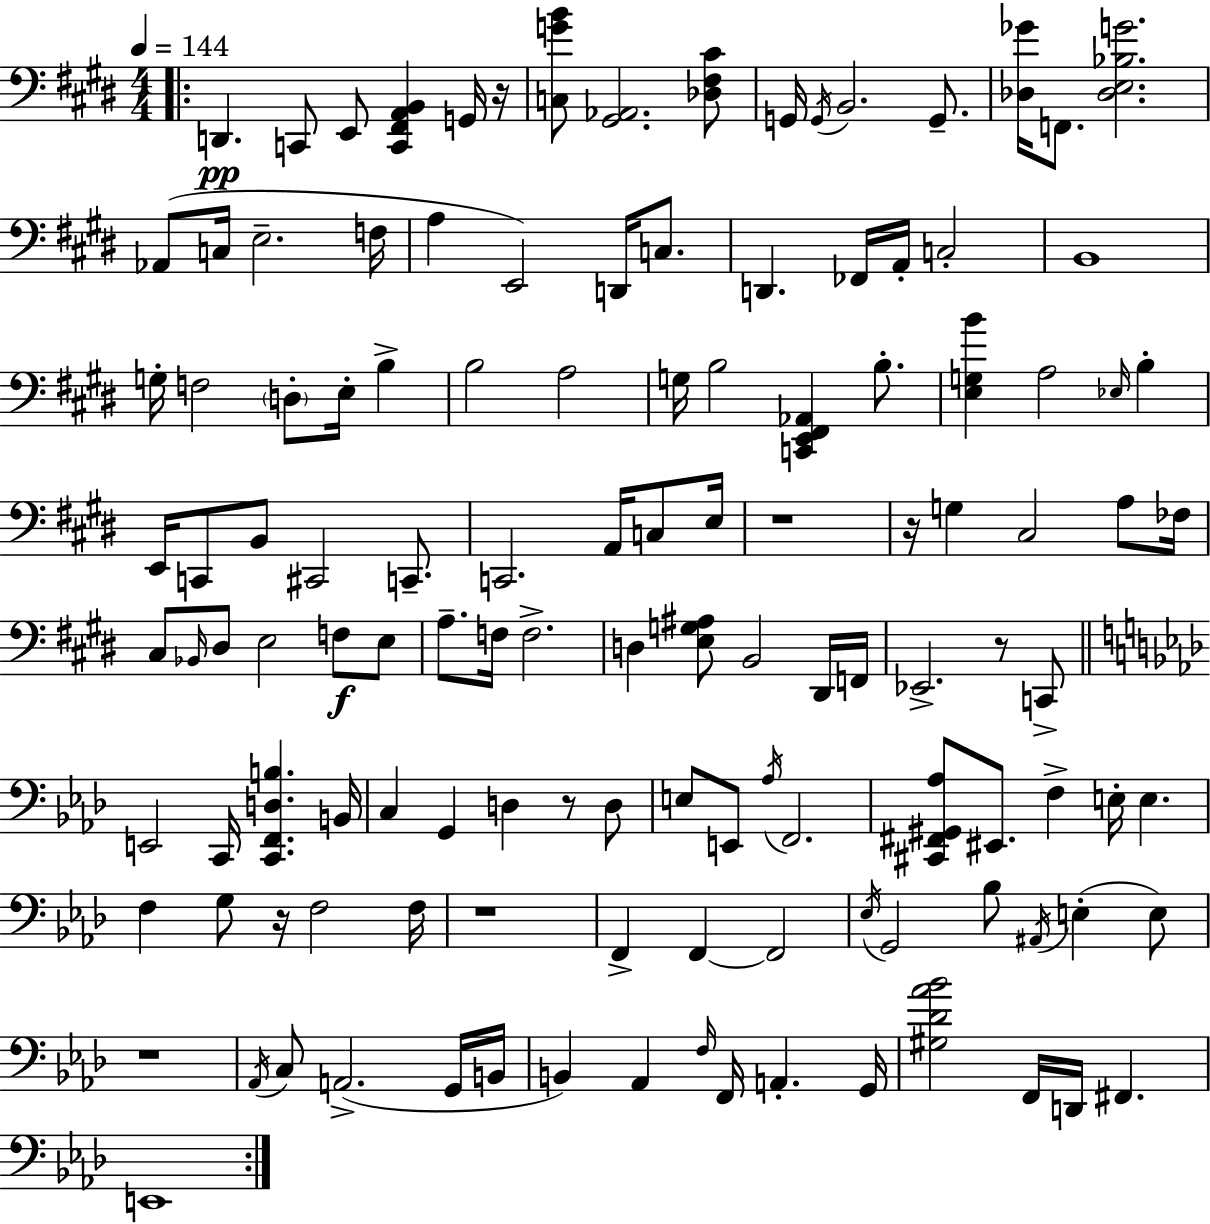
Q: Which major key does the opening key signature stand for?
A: E major